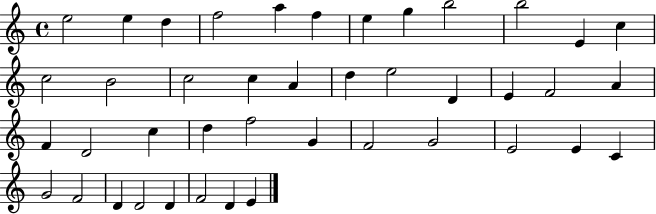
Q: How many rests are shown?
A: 0